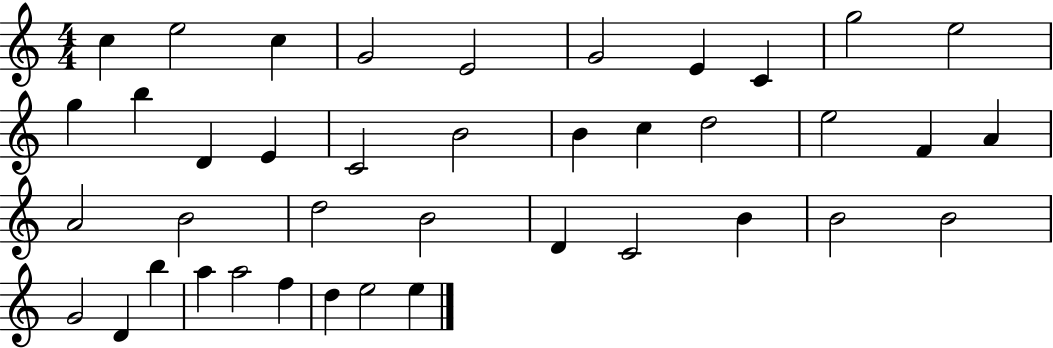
{
  \clef treble
  \numericTimeSignature
  \time 4/4
  \key c \major
  c''4 e''2 c''4 | g'2 e'2 | g'2 e'4 c'4 | g''2 e''2 | \break g''4 b''4 d'4 e'4 | c'2 b'2 | b'4 c''4 d''2 | e''2 f'4 a'4 | \break a'2 b'2 | d''2 b'2 | d'4 c'2 b'4 | b'2 b'2 | \break g'2 d'4 b''4 | a''4 a''2 f''4 | d''4 e''2 e''4 | \bar "|."
}